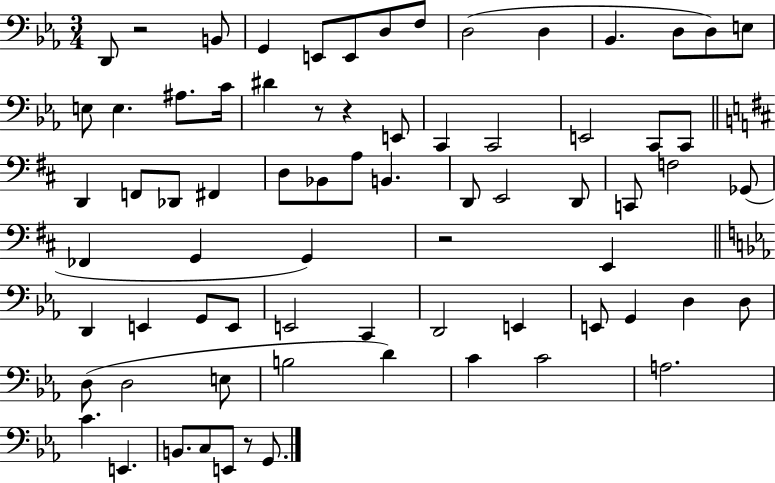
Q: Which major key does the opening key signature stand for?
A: Eb major